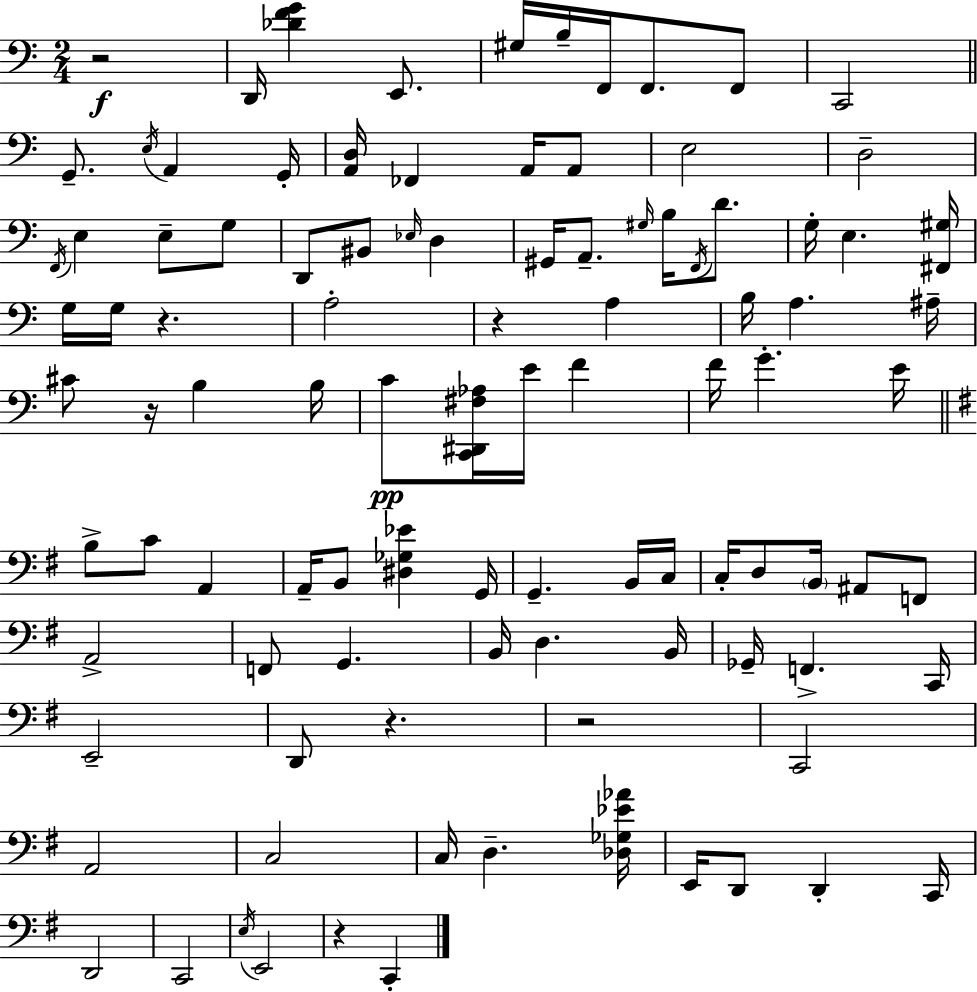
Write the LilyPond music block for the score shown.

{
  \clef bass
  \numericTimeSignature
  \time 2/4
  \key a \minor
  r2\f | d,16 <des' f' g'>4 e,8. | gis16 b16-- f,16 f,8. f,8 | c,2 | \break \bar "||" \break \key c \major g,8.-- \acciaccatura { e16 } a,4 g,16-. | <a, d>16 fes,4 a,16 a,8 | e2 | d2-- | \break \acciaccatura { f,16 } e4 e8-- g8 | d,8 bis,8 \grace { ees16 } d4 | gis,16 a,8.-- \grace { gis16 } b16 \acciaccatura { f,16 } d'8. | g16-. e4. <fis, gis>16 | \break g16 g16 r4. | a2-. | r4 a4 | b16 a4. ais16-- | \break cis'8 r16 b4 b16 | c'8\pp <c, dis, fis aes>16 e'16 f'4 | f'16 g'4.-. e'16 | \bar "||" \break \key g \major b8-> c'8 a,4 | a,16-- b,8 <dis ges ees'>4 g,16 | g,4.-- b,16 c16 | c16-. d8 \parenthesize b,16 ais,8 f,8 | \break a,2-> | f,8 g,4. | b,16 d4. b,16 | ges,16-- f,4.-> c,16 | \break e,2-- | d,8 r4. | r2 | c,2 | \break a,2 | c2 | c16 d4.-- <des ges ees' aes'>16 | e,16 d,8 d,4-. c,16 | \break d,2 | c,2 | \acciaccatura { e16 } e,2 | r4 c,4-. | \break \bar "|."
}